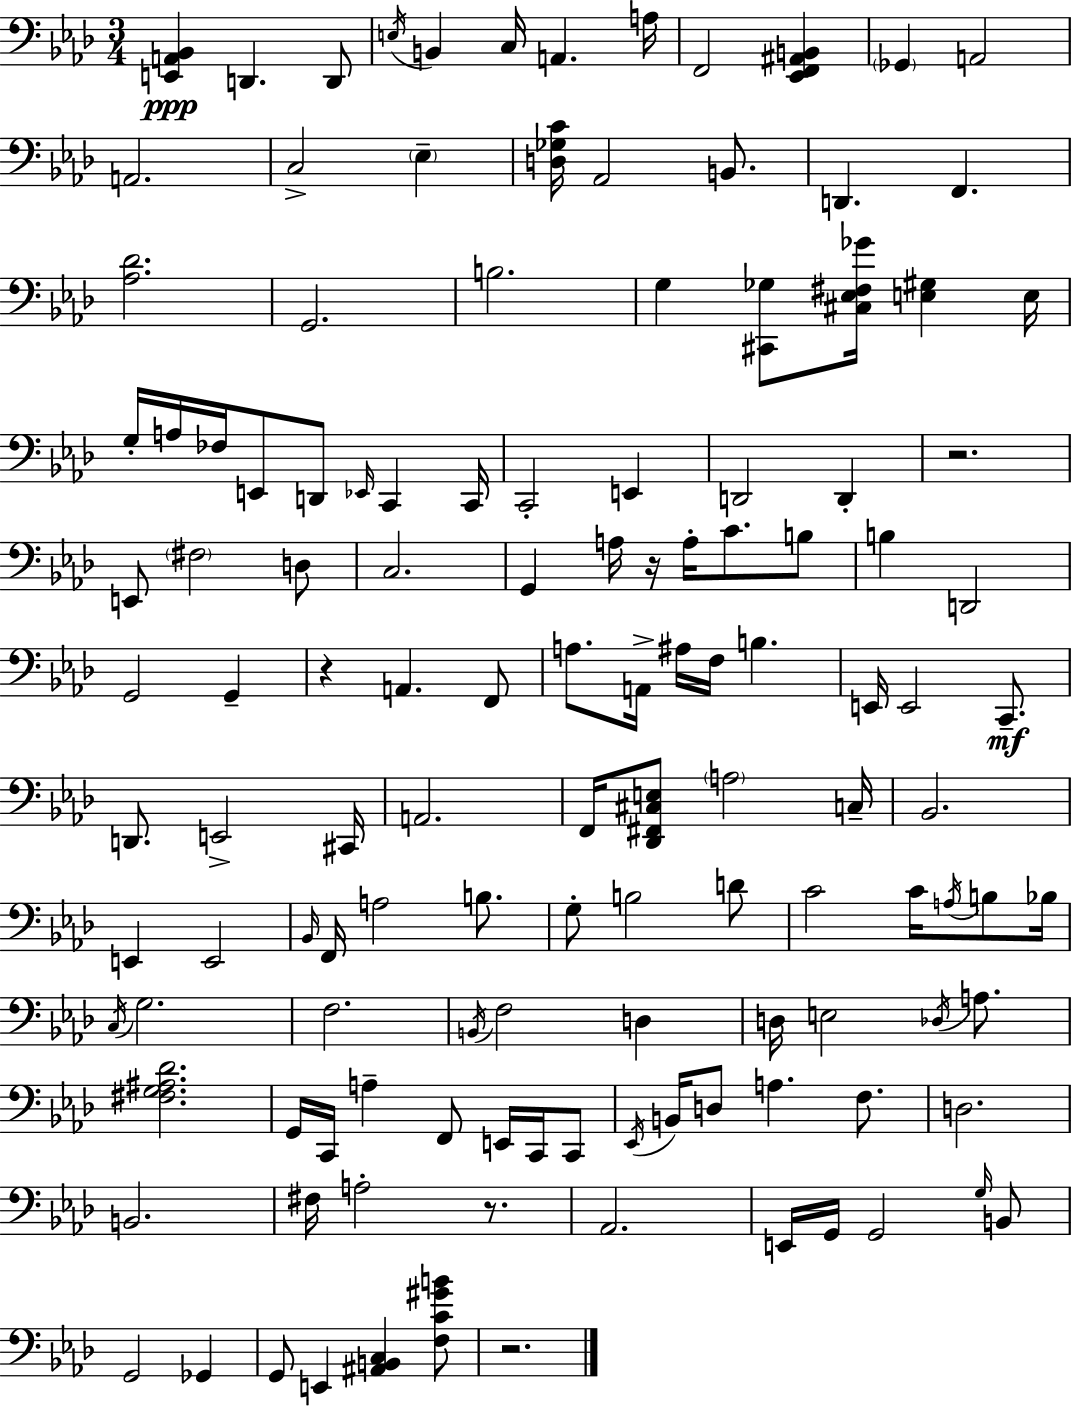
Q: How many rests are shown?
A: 5